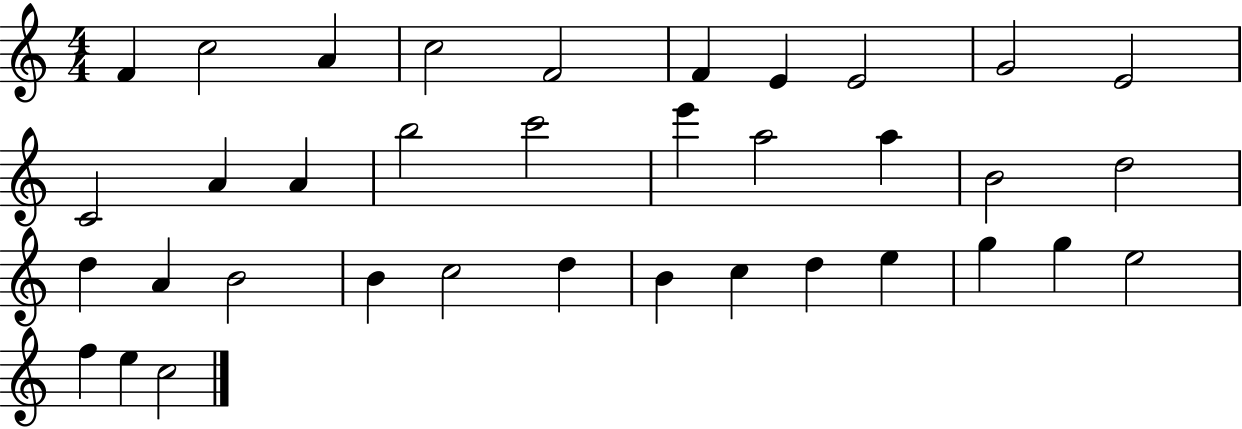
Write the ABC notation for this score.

X:1
T:
M:4/4
L:1/8
K:C
F2 c4 A2 | c4 F4 | F2 E2 E4 | G4 E4 |
C4 A2 A2 | b4 c'4 | e'2 a4 a2 | B4 d4 |
d2 A2 B4 | B2 c4 d2 | B2 c2 d2 e2 | g2 g2 e4 |
f2 e2 c4 |]